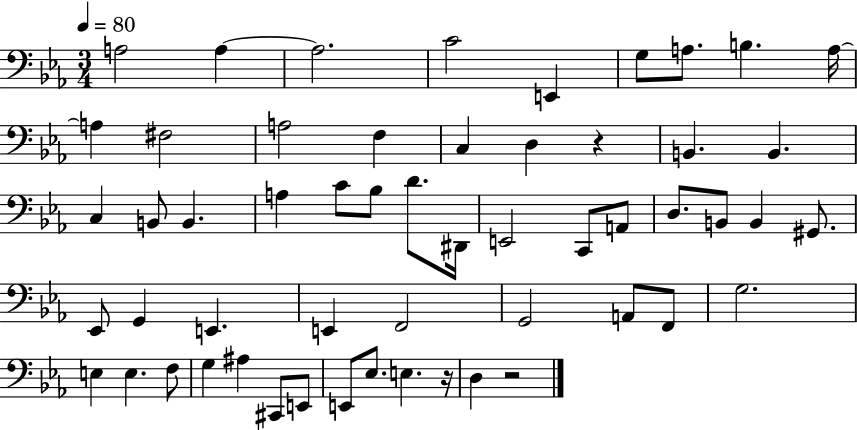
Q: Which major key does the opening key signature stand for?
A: Eb major